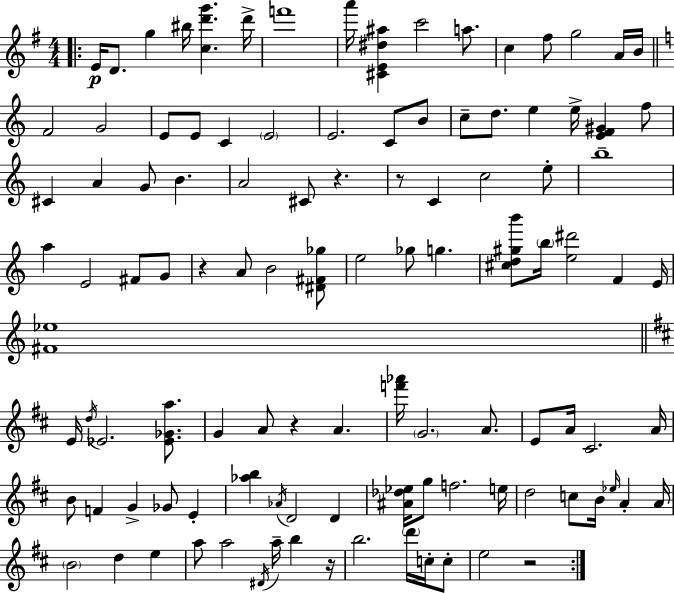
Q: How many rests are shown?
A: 6